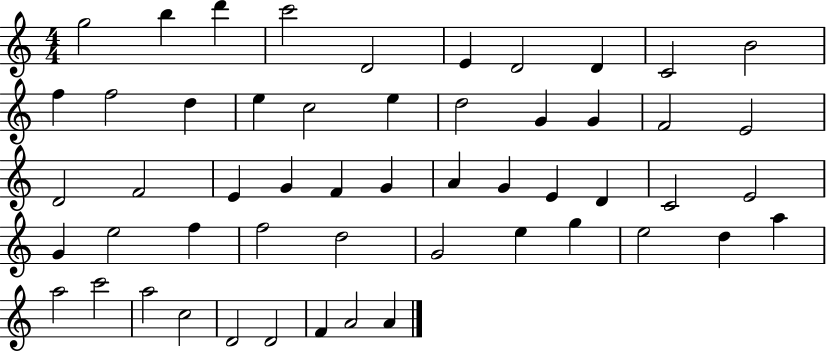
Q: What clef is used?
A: treble